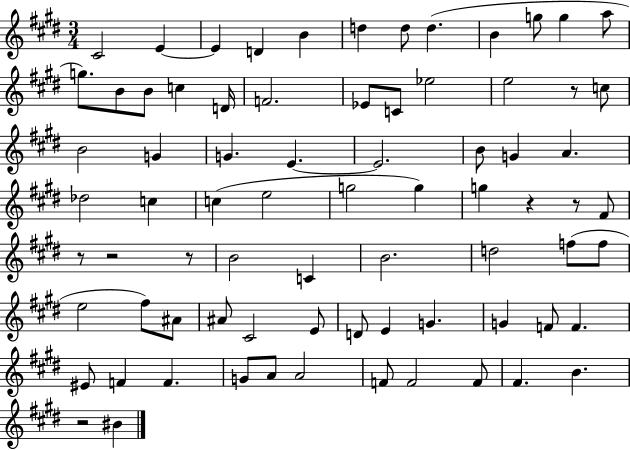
X:1
T:
M:3/4
L:1/8
K:E
C4 E2- | E2 =D2 B2 | =d2 =d (=d3 | B2 =g =g2 a |
=g3/2) B B =c2 =D/2 | =F6 | _E =C _e4 | e4 z =c |
B4 =G2 | =G3 E3- | E6 | B =G2 A3 |
_d4 =c2 | (=c2 e4 | =g4 =g2) | =g2 z2 z F |
z z4 z | B4 =C2 | B6 | =d4 (=f =f |
e4 f) ^A | ^A C4 E | =D E2 =G3 | =G2 =F =F3 |
^E =F2 =F3 | =G A A4 | =F =F4 =F | F3 B3 |
z4 ^B2 |]